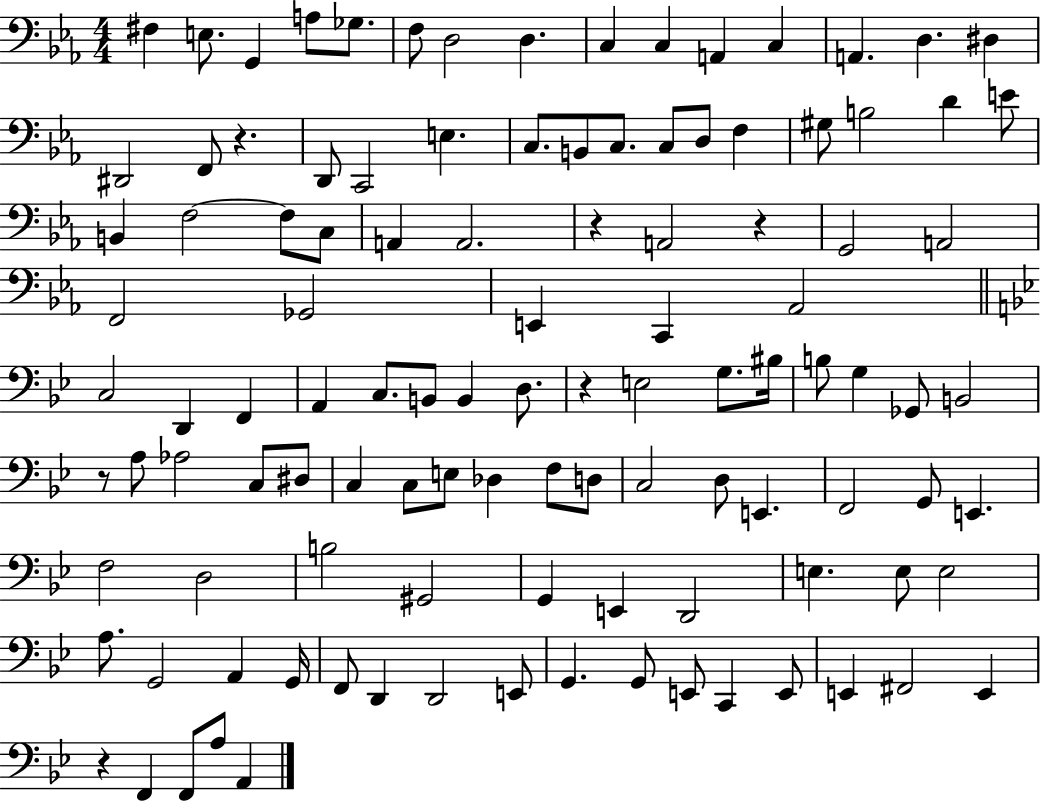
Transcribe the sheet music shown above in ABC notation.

X:1
T:
M:4/4
L:1/8
K:Eb clef=bass
^F,2 =E,3/2 G,,2 =A, _G,3/2 | F, D,4 D,3 | C,2 C,2 =A,,2 C,2 | =A,,3 D,3 ^D,2 |
^D,,4 F,, z3 | D,, C,,4 =E,3 | C,3/2 =B,, C,3/2 C, D, F,2 | ^G, =B,4 D2 =E |
=B,,2 F,4- F, C, | =A,,2 =A,,6 | z2 =A,,4 z2 | G,,4 =A,,4 |
F,,4 _G,,4 | =E,,2 C,,2 A,,4 ||
K:Bb clef=bass
C,4 D,,2 F,,2 | A,,2 C,3/2 =B,, =B,,2 D,3/2 | z2 =E,4 G,3/2 ^B,/2 | =B, G,2 _G,, =B,,4 |
z A, _A,4 C, ^D, | C,2 C, =E, _D,2 F, =D, | C,4 D, =E,,3 | F,,4 G,, =E,,3 |
F,4 D,4 | =B,4 ^G,,4 | G,,2 =E,,2 D,,4 | =E,3 =E, =E,4 |
A,3/2 G,,4 A,,2 G,,/2 | F,, D,,2 D,,4 =E,, | G,,3 G,, =E,, C,,2 =E,, | =E,,2 ^F,,4 =E,,2 |
z2 F,,2 F,, A, A,,2 |]